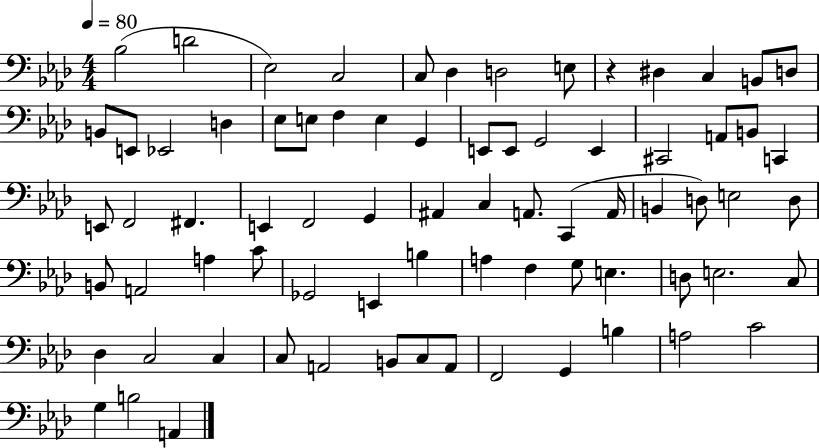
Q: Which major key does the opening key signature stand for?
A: Ab major